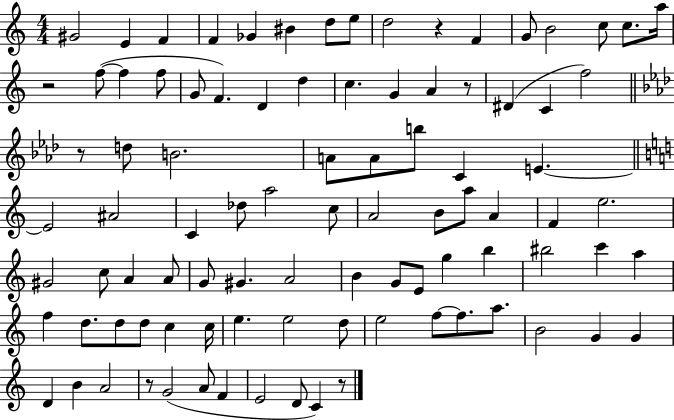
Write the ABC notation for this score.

X:1
T:
M:4/4
L:1/8
K:C
^G4 E2 F2 | F2 _G2 ^B2 d e | d4 z2 F2 | G B4 c c3/2 a/2 |
z4 (f- f2 f | G F3) D2 d2 | c3 G2 A2 z | (^D2 C2 f4) ||
K:Fm
z =d =B6 | =A =A =b C2 =E3- ||
K:Am
E4 ^A4 | C2 _d a4 c | A4 B a A2 | F2 e6 |
^G4 c A2 A | G ^G3 A4 | B2 G E g2 b2 | ^b4 c'2 a2 |
f2 d3/2 d d c2 c/2 | e3 e4 d | e4 f- f3/2 a3/2 | B4 G2 G2 |
D2 B2 A4 | z (G4 A F2 | E4 D C2) z |]